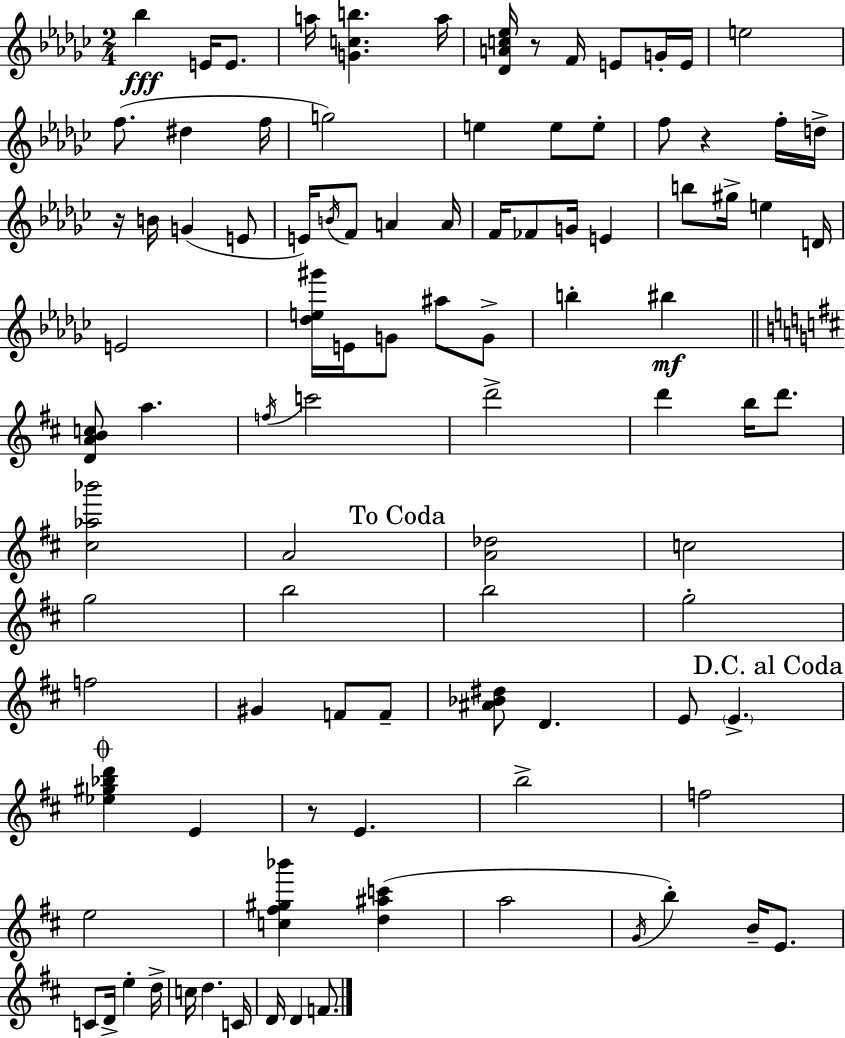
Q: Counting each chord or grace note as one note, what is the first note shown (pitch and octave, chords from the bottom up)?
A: Bb5